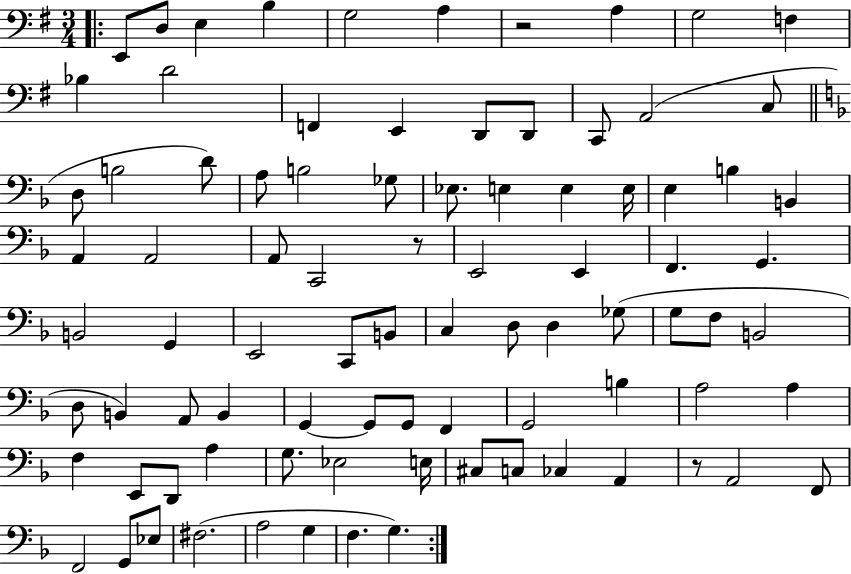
E2/e D3/e E3/q B3/q G3/h A3/q R/h A3/q G3/h F3/q Bb3/q D4/h F2/q E2/q D2/e D2/e C2/e A2/h C3/e D3/e B3/h D4/e A3/e B3/h Gb3/e Eb3/e. E3/q E3/q E3/s E3/q B3/q B2/q A2/q A2/h A2/e C2/h R/e E2/h E2/q F2/q. G2/q. B2/h G2/q E2/h C2/e B2/e C3/q D3/e D3/q Gb3/e G3/e F3/e B2/h D3/e B2/q A2/e B2/q G2/q G2/e G2/e F2/q G2/h B3/q A3/h A3/q F3/q E2/e D2/e A3/q G3/e. Eb3/h E3/s C#3/e C3/e Cb3/q A2/q R/e A2/h F2/e F2/h G2/e Eb3/e F#3/h. A3/h G3/q F3/q. G3/q.